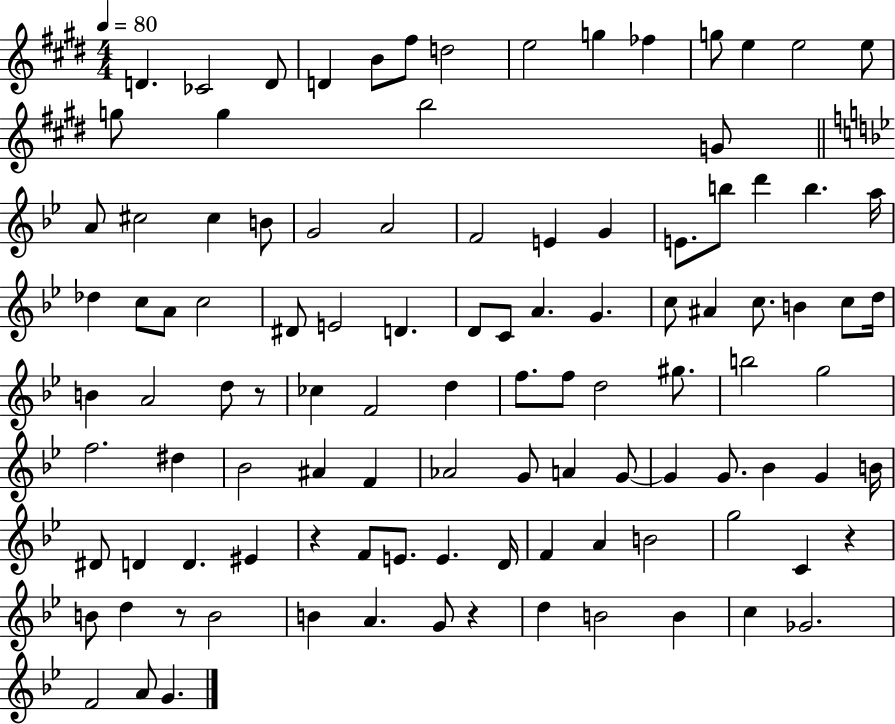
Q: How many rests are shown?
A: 5